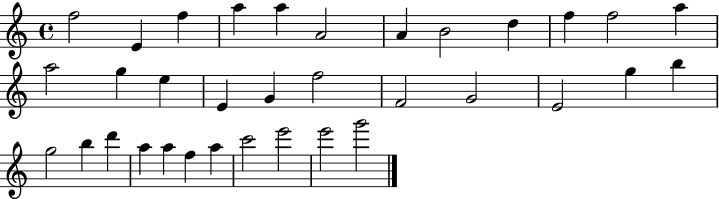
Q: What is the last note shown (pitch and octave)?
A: G6